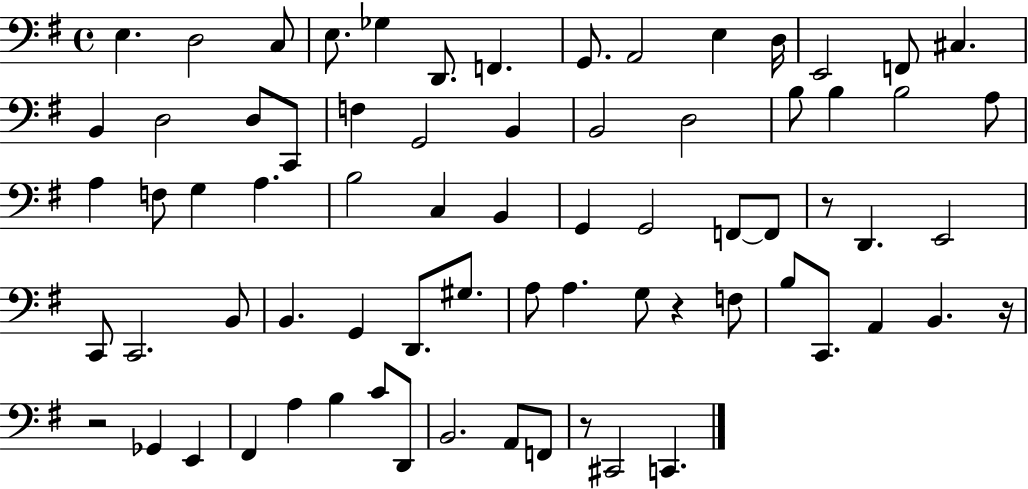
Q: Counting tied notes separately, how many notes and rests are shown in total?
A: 72